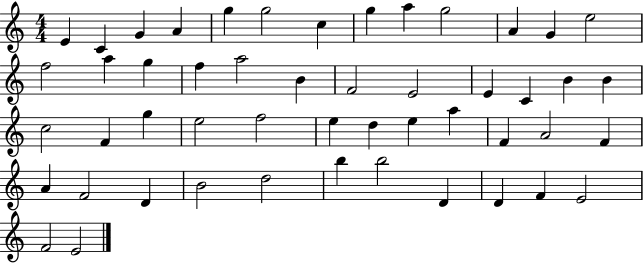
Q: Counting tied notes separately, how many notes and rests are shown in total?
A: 50